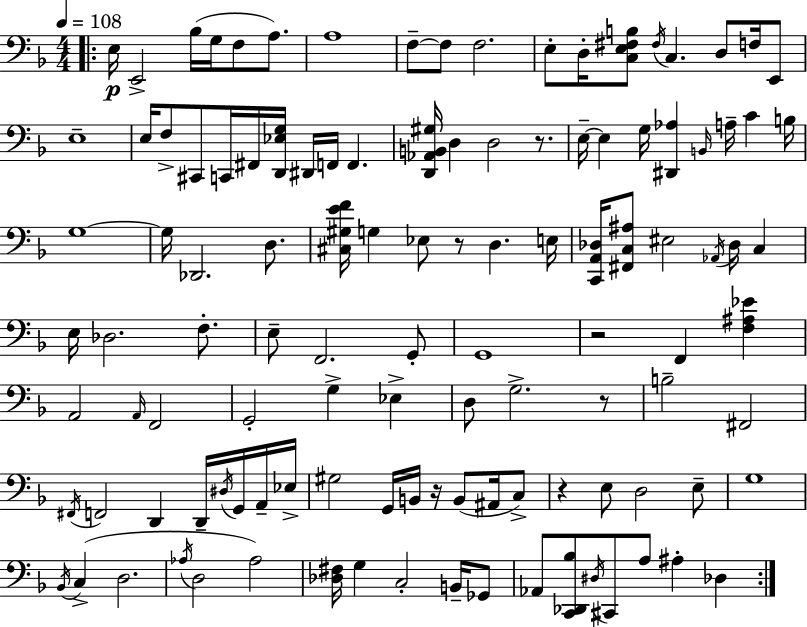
E3/s E2/h Bb3/s G3/s F3/e A3/e. A3/w F3/e F3/e F3/h. E3/e D3/s [C3,E3,F#3,B3]/e {F#3/s} C3/q. D3/e F3/s E2/e E3/w E3/s F3/e C#2/e C2/s F#2/s [D2,Eb3,G3]/s D#2/s F2/s F2/q. [D2,Ab2,B2,G#3]/s D3/q D3/h R/e. E3/s E3/q G3/s [D#2,Ab3]/q {B2/s} A3/s C4/q B3/s G3/w G3/s Db2/h. D3/e. [C#3,G#3,E4,F4]/s G3/q Eb3/e R/e D3/q. E3/s [C2,A2,Db3]/s [F#2,C3,A#3]/e E#3/h {Ab2/s} Db3/s C3/q E3/s Db3/h. F3/e. E3/e F2/h. G2/e G2/w R/h F2/q [F3,A#3,Eb4]/q A2/h {A2/s} F2/h G2/h G3/q Eb3/q D3/e G3/h. R/e B3/h F#2/h {F#2/s} F2/h D2/q D2/s {D#3/s} G2/s A2/s Eb3/s G#3/h G2/s B2/s R/s B2/e A#2/s C3/e R/q E3/e D3/h E3/e G3/w {Bb2/s} C3/q D3/h. {Ab3/s} D3/h Ab3/h [Db3,F#3]/s G3/q C3/h B2/s Gb2/e Ab2/e [C2,Db2,Bb3]/e {D#3/s} C#2/e A3/e A#3/q Db3/q